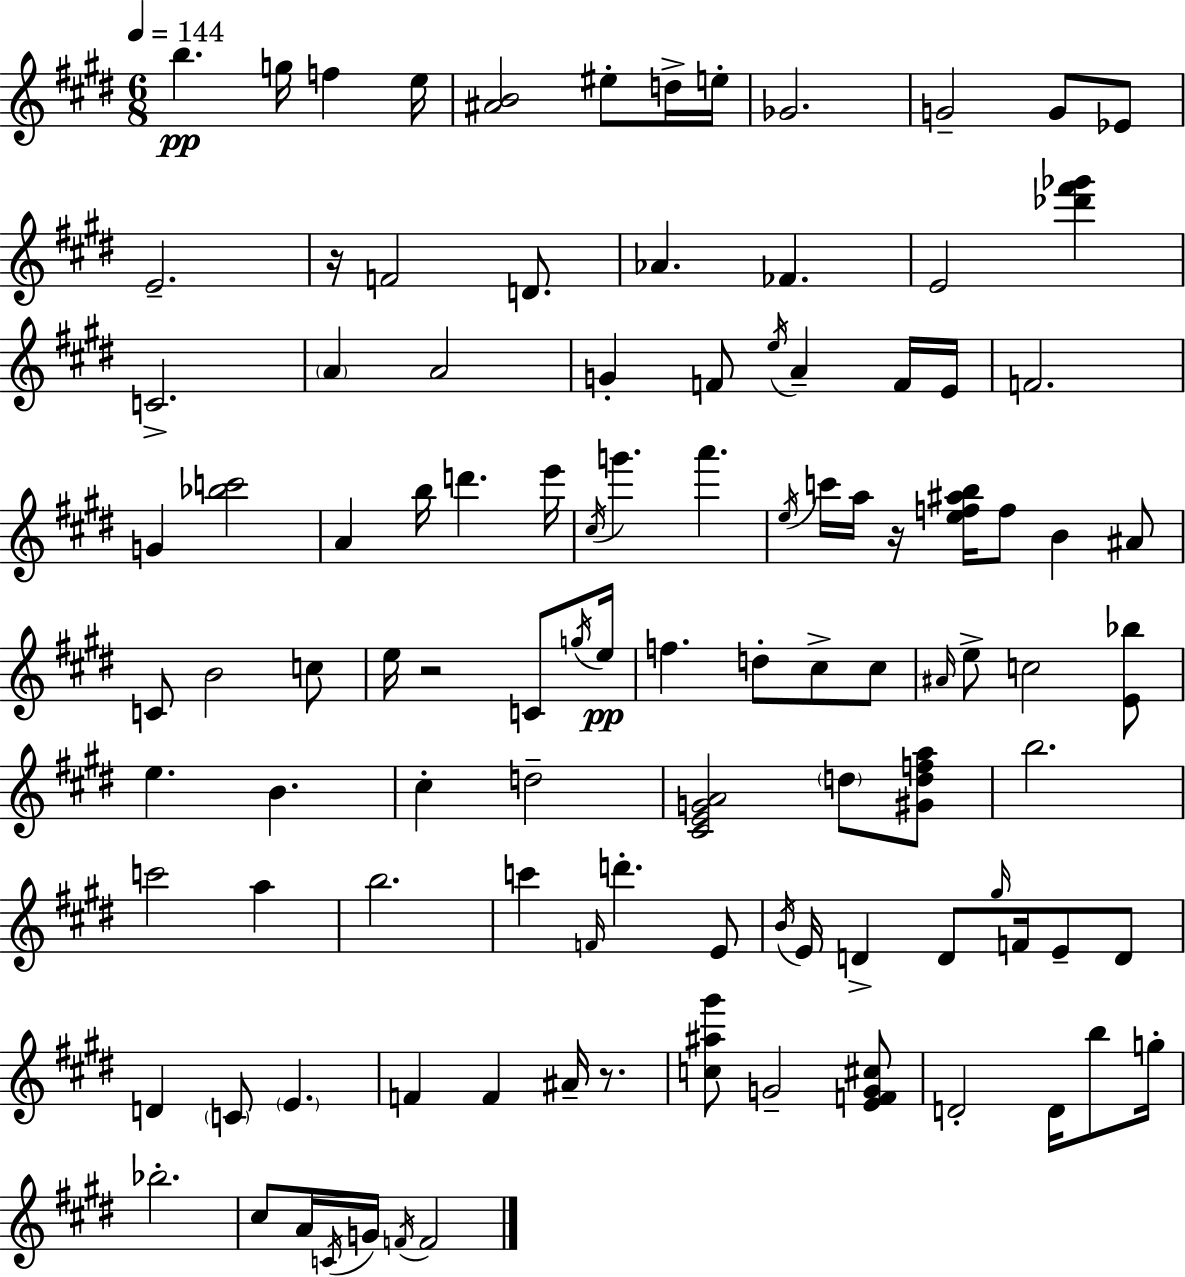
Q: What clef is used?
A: treble